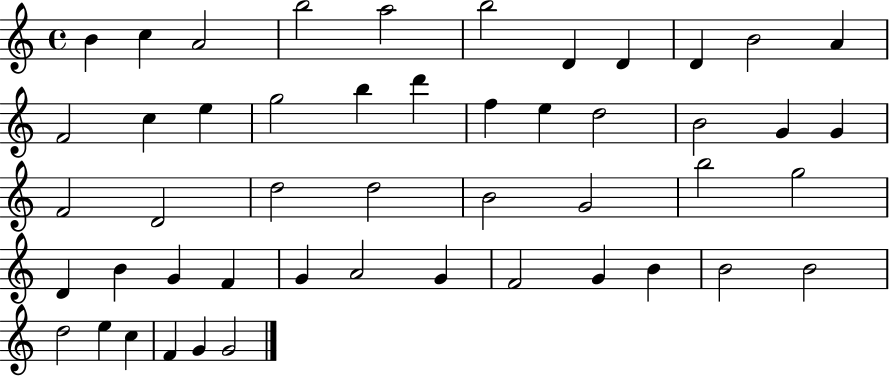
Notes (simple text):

B4/q C5/q A4/h B5/h A5/h B5/h D4/q D4/q D4/q B4/h A4/q F4/h C5/q E5/q G5/h B5/q D6/q F5/q E5/q D5/h B4/h G4/q G4/q F4/h D4/h D5/h D5/h B4/h G4/h B5/h G5/h D4/q B4/q G4/q F4/q G4/q A4/h G4/q F4/h G4/q B4/q B4/h B4/h D5/h E5/q C5/q F4/q G4/q G4/h